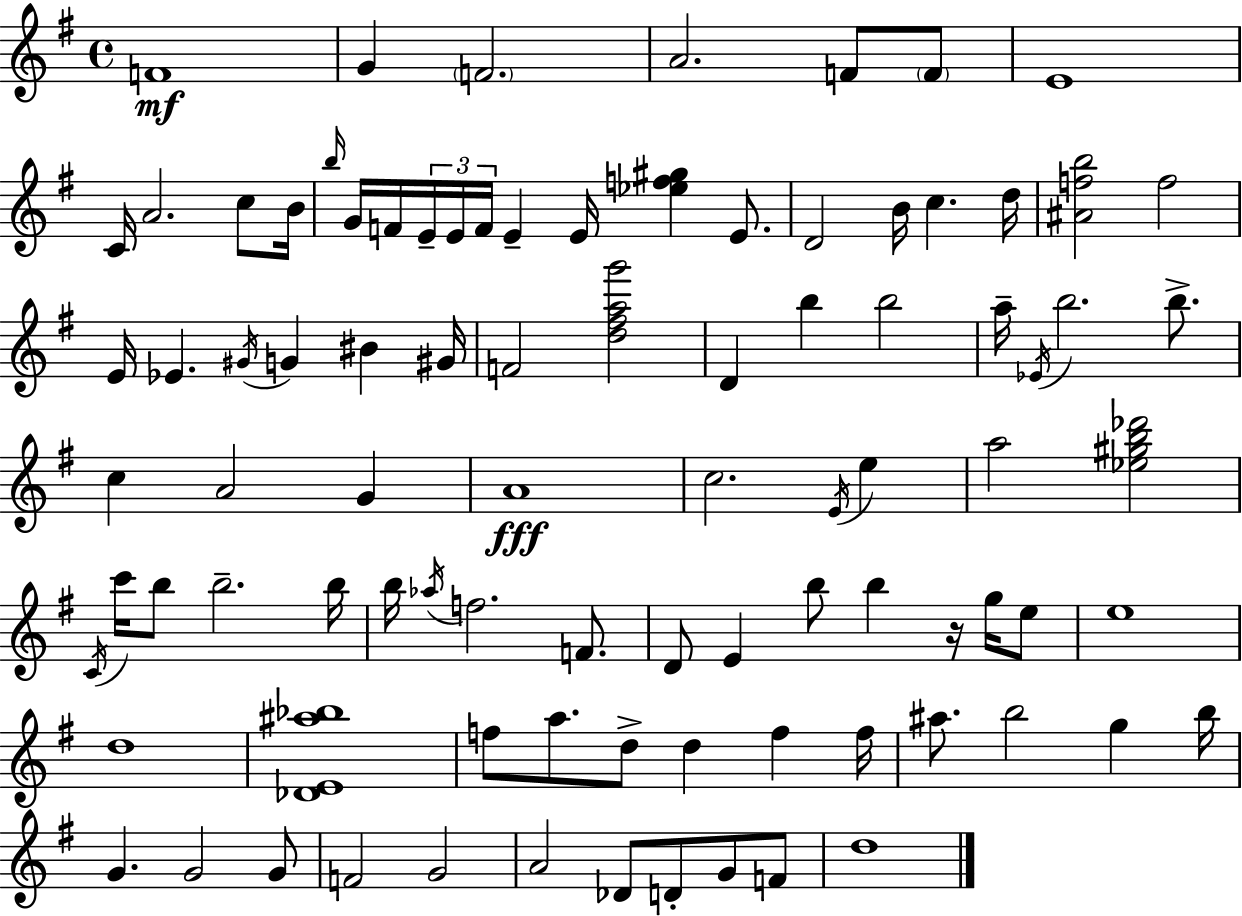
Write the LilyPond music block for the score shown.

{
  \clef treble
  \time 4/4
  \defaultTimeSignature
  \key e \minor
  f'1\mf | g'4 \parenthesize f'2. | a'2. f'8 \parenthesize f'8 | e'1 | \break c'16 a'2. c''8 b'16 | \grace { b''16 } g'16 f'16 \tuplet 3/2 { e'16-- e'16 f'16 } e'4-- e'16 <ees'' f'' gis''>4 e'8. | d'2 b'16 c''4. d''16 | <ais' f'' b''>2 f''2 | \break e'16 ees'4. \acciaccatura { gis'16 } g'4 bis'4 gis'16 | f'2 <d'' fis'' a'' g'''>2 | d'4 b''4 b''2 | a''16-- \acciaccatura { ees'16 } b''2. b''8.-> | \break c''4 a'2 g'4 | a'1\fff | c''2. \acciaccatura { e'16 } e''4 | a''2 <ees'' gis'' b'' des'''>2 | \break \acciaccatura { c'16 } c'''16 b''8 b''2.-- b''16 | b''16 \acciaccatura { aes''16 } f''2. f'8. | d'8 e'4 b''8 b''4 r16 g''16 e''8 | e''1 | \break d''1 | <des' e' ais'' bes''>1 | f''8 a''8. d''8-> d''4 f''4 f''16 | ais''8. b''2 g''4 b''16 | \break g'4. g'2 g'8 | f'2 g'2 | a'2 des'8 d'8-. g'8 f'8 | d''1 | \break \bar "|."
}